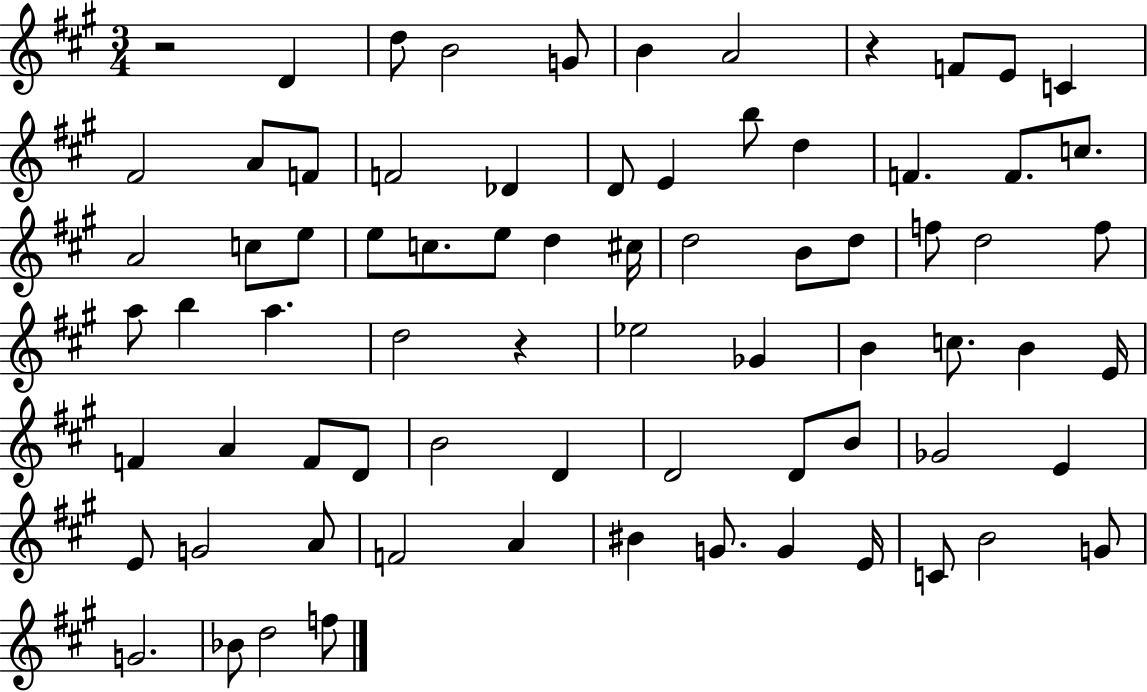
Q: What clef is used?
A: treble